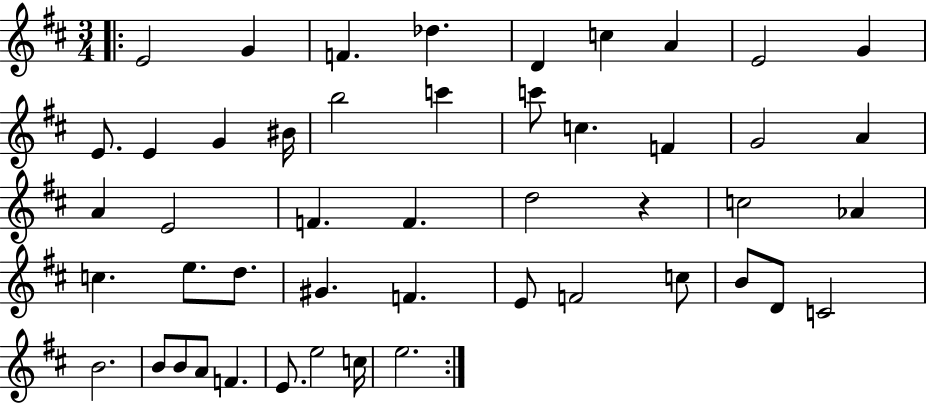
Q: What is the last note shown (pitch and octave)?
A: E5